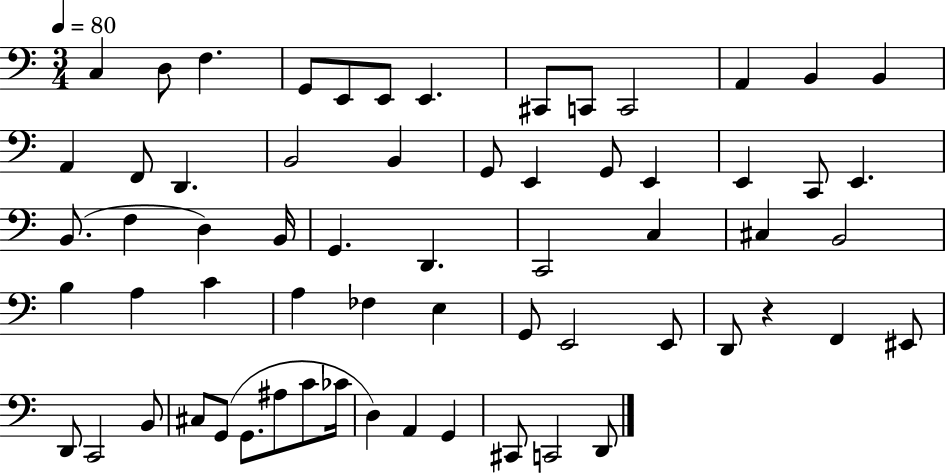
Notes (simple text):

C3/q D3/e F3/q. G2/e E2/e E2/e E2/q. C#2/e C2/e C2/h A2/q B2/q B2/q A2/q F2/e D2/q. B2/h B2/q G2/e E2/q G2/e E2/q E2/q C2/e E2/q. B2/e. F3/q D3/q B2/s G2/q. D2/q. C2/h C3/q C#3/q B2/h B3/q A3/q C4/q A3/q Fb3/q E3/q G2/e E2/h E2/e D2/e R/q F2/q E#2/e D2/e C2/h B2/e C#3/e G2/e G2/e. A#3/e C4/e Cb4/s D3/q A2/q G2/q C#2/e C2/h D2/e